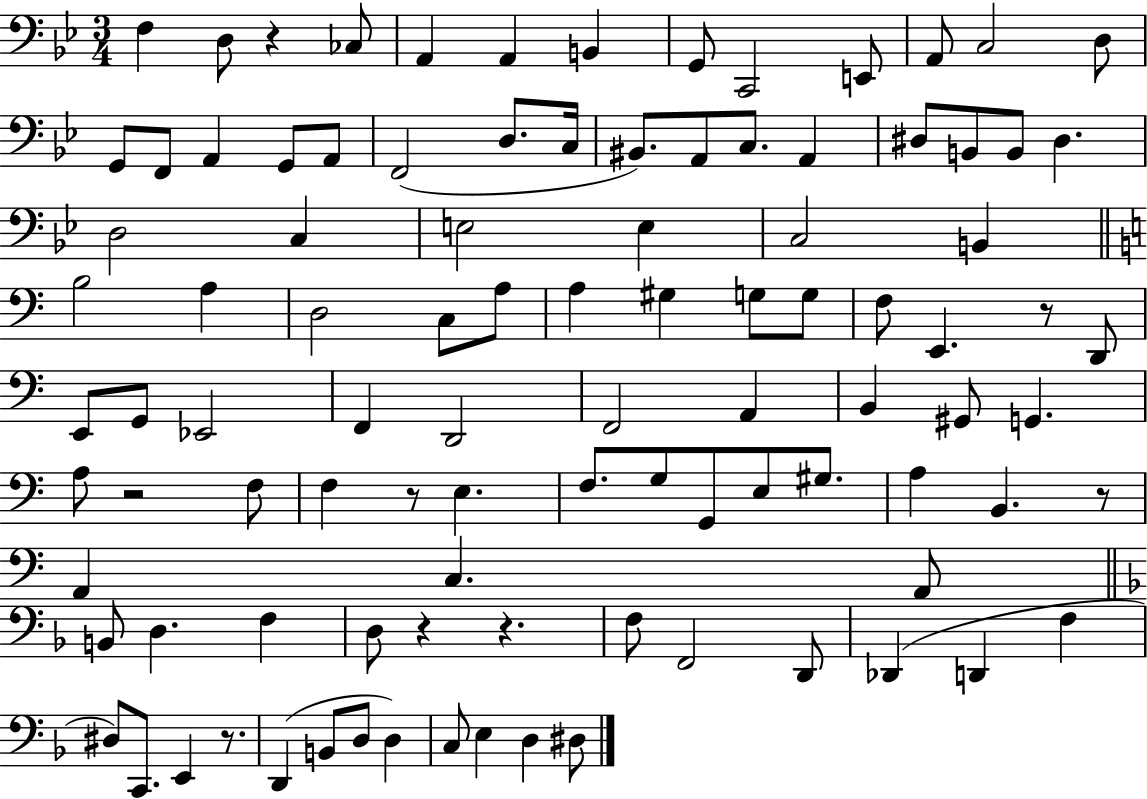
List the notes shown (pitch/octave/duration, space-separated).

F3/q D3/e R/q Cb3/e A2/q A2/q B2/q G2/e C2/h E2/e A2/e C3/h D3/e G2/e F2/e A2/q G2/e A2/e F2/h D3/e. C3/s B#2/e. A2/e C3/e. A2/q D#3/e B2/e B2/e D#3/q. D3/h C3/q E3/h E3/q C3/h B2/q B3/h A3/q D3/h C3/e A3/e A3/q G#3/q G3/e G3/e F3/e E2/q. R/e D2/e E2/e G2/e Eb2/h F2/q D2/h F2/h A2/q B2/q G#2/e G2/q. A3/e R/h F3/e F3/q R/e E3/q. F3/e. G3/e G2/e E3/e G#3/e. A3/q B2/q. R/e A2/q C3/q. A2/e B2/e D3/q. F3/q D3/e R/q R/q. F3/e F2/h D2/e Db2/q D2/q F3/q D#3/e C2/e. E2/q R/e. D2/q B2/e D3/e D3/q C3/e E3/q D3/q D#3/e